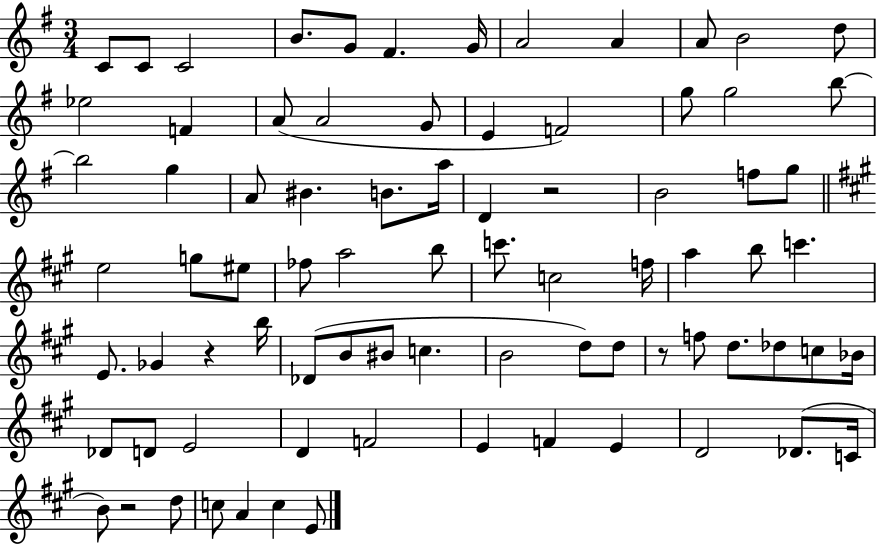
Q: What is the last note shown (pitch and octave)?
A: E4